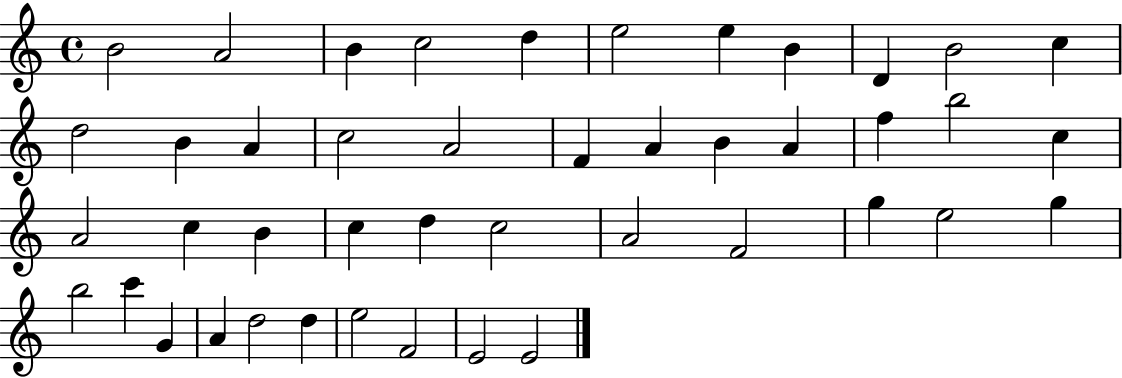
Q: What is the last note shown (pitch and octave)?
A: E4